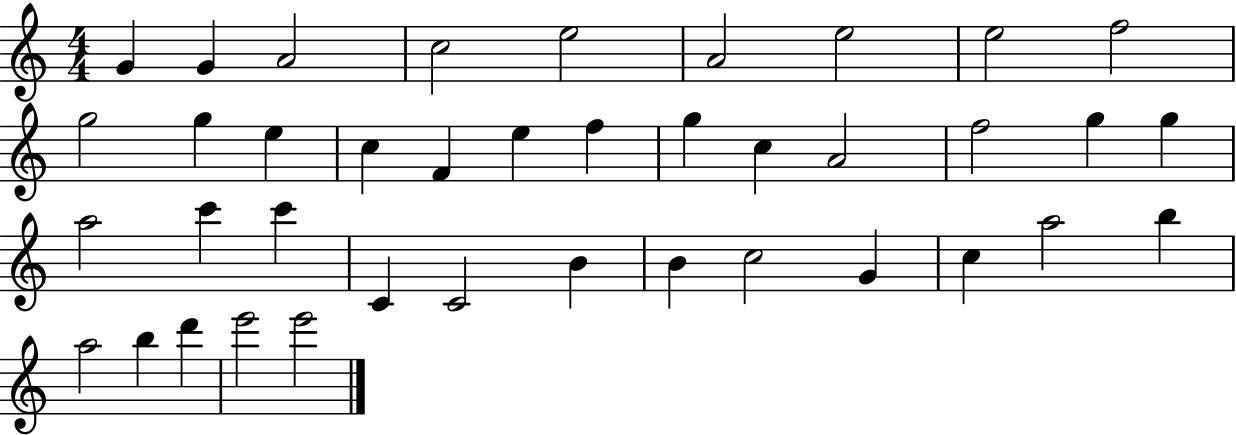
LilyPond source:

{
  \clef treble
  \numericTimeSignature
  \time 4/4
  \key c \major
  g'4 g'4 a'2 | c''2 e''2 | a'2 e''2 | e''2 f''2 | \break g''2 g''4 e''4 | c''4 f'4 e''4 f''4 | g''4 c''4 a'2 | f''2 g''4 g''4 | \break a''2 c'''4 c'''4 | c'4 c'2 b'4 | b'4 c''2 g'4 | c''4 a''2 b''4 | \break a''2 b''4 d'''4 | e'''2 e'''2 | \bar "|."
}